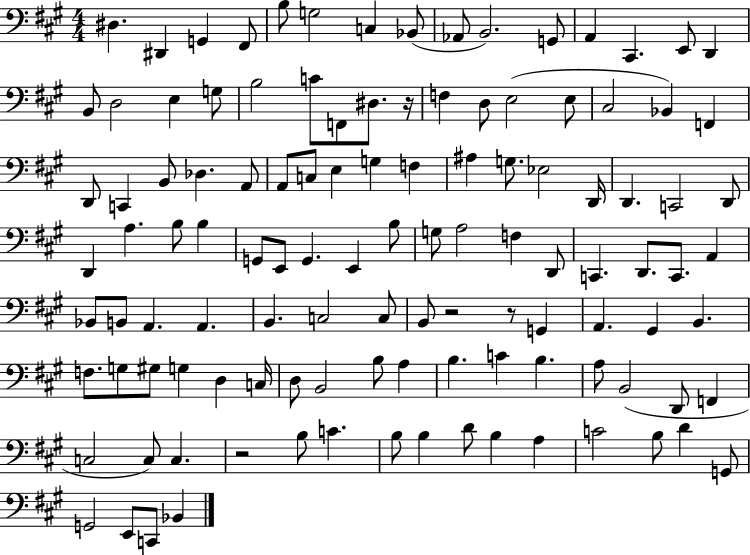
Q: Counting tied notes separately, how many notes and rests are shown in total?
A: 115